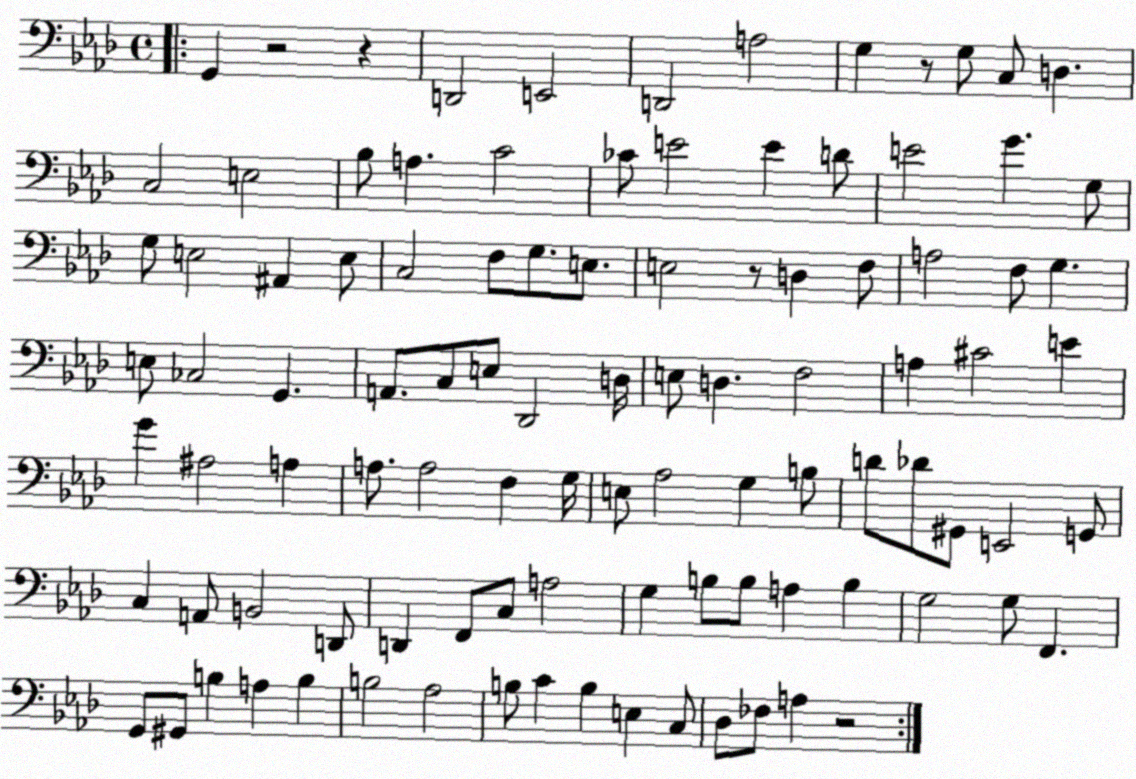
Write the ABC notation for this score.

X:1
T:
M:C
L:1/8
K:Ab clef=bass
|: G,,2 z4 z2 | =D,,4 =E,,4 | =D,,4 =A,4 | G,2 z G, C, =D,3 |
C,4 =E,4 | B, =A,3 C4 | _C =E4 =E2 =D | =E4 G3 G, |
G, =E,4 ^A,,2 =E, | C,4 F, G,3/2 =E,3/2 | =E,4 z =D,2 F, | =A,4 F, G,3 |
=E, _C,4 G,,3 | =A,,3/2 C, =E, D,,4 =D,/2 | =E, =D,3 F,4 | =A,2 ^C4 =E2 |
G2 ^A,4 =A,2 | =A,3/2 =A,4 F,2 G,/2 | =E, A,4 G,2 =B, | =D _D ^G,, =E,,4 =G,, |
C,2 =A,, =B,,4 =D,, | =D,,2 F,, C, =A,4 | G,2 =B, =B, =A,2 =B,2 | G,4 G, F,,3 |
G,, ^G,, =B,2 =A,2 =B,2 | =B,4 A,4 | =B, C2 =B,2 =E,2 C, | D, _F, =A,2 z4 :|